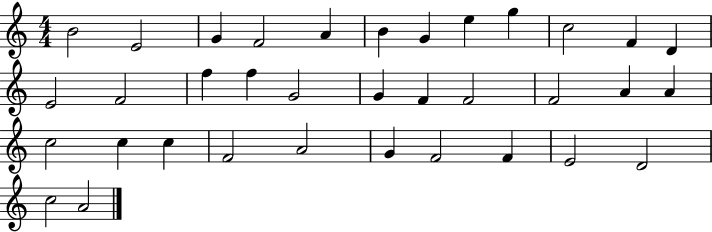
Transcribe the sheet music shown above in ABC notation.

X:1
T:
M:4/4
L:1/8
K:C
B4 E4 | G2 F4 A2 | B2 G2 e2 g2 | c4 F2 D2 |
E4 F4 | f2 f2 G4 | G2 F2 F4 | F4 A2 A2 |
c4 c2 c2 | F4 A4 | G2 F4 F2 | E4 D4 |
c4 A4 |]